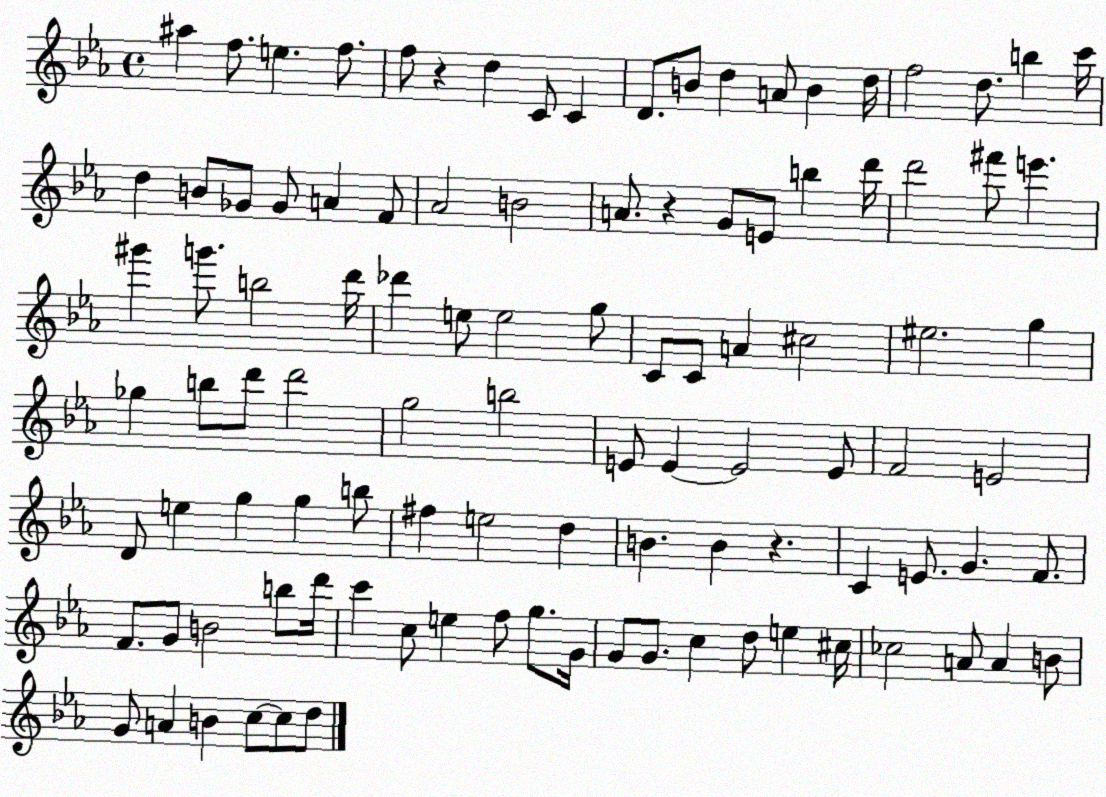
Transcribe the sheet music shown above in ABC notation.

X:1
T:
M:C
L:1/8
K:Eb
^a2 f3/2 =e3 f3/2 | f z2 d2 C C2 | D3/2 =B d2 =A =B2 d/2 | f4 d3/2 =b2 c'/2 |
d2 =B _G _G =A2 F | A4 =B4 | =A3/2 z2 G =E =b2 d'/2 | d'4 ^f' =e'3 |
^g'2 =g'3/2 =b4 d'/2 | _d'2 =e =e4 g | C C =A2 ^c4 | ^e6 g2 |
_g2 =b d' d'4 | g4 =b4 | =E =E2- =E4 =E | F4 =E4 |
D =e2 g2 g2 =b | ^f2 =e4 d2 | =B3 =B2 z3 | C2 =E3/2 G3 F3/2 |
F3/2 G =B4 =b d'/2 | c'2 c =e2 f g3/2 G/2 | G G3/2 c2 d =e2 ^c/2 | _c4 =A =A2 =B |
G =A2 =B2 c- c d |]